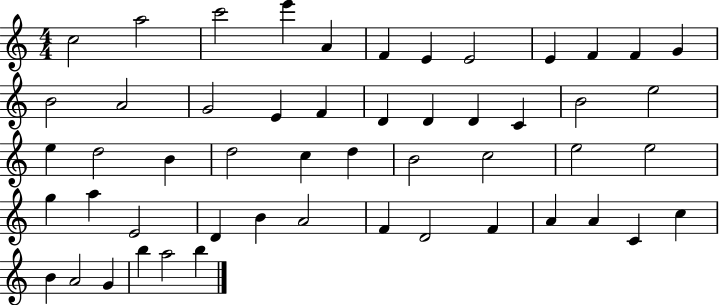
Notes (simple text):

C5/h A5/h C6/h E6/q A4/q F4/q E4/q E4/h E4/q F4/q F4/q G4/q B4/h A4/h G4/h E4/q F4/q D4/q D4/q D4/q C4/q B4/h E5/h E5/q D5/h B4/q D5/h C5/q D5/q B4/h C5/h E5/h E5/h G5/q A5/q E4/h D4/q B4/q A4/h F4/q D4/h F4/q A4/q A4/q C4/q C5/q B4/q A4/h G4/q B5/q A5/h B5/q